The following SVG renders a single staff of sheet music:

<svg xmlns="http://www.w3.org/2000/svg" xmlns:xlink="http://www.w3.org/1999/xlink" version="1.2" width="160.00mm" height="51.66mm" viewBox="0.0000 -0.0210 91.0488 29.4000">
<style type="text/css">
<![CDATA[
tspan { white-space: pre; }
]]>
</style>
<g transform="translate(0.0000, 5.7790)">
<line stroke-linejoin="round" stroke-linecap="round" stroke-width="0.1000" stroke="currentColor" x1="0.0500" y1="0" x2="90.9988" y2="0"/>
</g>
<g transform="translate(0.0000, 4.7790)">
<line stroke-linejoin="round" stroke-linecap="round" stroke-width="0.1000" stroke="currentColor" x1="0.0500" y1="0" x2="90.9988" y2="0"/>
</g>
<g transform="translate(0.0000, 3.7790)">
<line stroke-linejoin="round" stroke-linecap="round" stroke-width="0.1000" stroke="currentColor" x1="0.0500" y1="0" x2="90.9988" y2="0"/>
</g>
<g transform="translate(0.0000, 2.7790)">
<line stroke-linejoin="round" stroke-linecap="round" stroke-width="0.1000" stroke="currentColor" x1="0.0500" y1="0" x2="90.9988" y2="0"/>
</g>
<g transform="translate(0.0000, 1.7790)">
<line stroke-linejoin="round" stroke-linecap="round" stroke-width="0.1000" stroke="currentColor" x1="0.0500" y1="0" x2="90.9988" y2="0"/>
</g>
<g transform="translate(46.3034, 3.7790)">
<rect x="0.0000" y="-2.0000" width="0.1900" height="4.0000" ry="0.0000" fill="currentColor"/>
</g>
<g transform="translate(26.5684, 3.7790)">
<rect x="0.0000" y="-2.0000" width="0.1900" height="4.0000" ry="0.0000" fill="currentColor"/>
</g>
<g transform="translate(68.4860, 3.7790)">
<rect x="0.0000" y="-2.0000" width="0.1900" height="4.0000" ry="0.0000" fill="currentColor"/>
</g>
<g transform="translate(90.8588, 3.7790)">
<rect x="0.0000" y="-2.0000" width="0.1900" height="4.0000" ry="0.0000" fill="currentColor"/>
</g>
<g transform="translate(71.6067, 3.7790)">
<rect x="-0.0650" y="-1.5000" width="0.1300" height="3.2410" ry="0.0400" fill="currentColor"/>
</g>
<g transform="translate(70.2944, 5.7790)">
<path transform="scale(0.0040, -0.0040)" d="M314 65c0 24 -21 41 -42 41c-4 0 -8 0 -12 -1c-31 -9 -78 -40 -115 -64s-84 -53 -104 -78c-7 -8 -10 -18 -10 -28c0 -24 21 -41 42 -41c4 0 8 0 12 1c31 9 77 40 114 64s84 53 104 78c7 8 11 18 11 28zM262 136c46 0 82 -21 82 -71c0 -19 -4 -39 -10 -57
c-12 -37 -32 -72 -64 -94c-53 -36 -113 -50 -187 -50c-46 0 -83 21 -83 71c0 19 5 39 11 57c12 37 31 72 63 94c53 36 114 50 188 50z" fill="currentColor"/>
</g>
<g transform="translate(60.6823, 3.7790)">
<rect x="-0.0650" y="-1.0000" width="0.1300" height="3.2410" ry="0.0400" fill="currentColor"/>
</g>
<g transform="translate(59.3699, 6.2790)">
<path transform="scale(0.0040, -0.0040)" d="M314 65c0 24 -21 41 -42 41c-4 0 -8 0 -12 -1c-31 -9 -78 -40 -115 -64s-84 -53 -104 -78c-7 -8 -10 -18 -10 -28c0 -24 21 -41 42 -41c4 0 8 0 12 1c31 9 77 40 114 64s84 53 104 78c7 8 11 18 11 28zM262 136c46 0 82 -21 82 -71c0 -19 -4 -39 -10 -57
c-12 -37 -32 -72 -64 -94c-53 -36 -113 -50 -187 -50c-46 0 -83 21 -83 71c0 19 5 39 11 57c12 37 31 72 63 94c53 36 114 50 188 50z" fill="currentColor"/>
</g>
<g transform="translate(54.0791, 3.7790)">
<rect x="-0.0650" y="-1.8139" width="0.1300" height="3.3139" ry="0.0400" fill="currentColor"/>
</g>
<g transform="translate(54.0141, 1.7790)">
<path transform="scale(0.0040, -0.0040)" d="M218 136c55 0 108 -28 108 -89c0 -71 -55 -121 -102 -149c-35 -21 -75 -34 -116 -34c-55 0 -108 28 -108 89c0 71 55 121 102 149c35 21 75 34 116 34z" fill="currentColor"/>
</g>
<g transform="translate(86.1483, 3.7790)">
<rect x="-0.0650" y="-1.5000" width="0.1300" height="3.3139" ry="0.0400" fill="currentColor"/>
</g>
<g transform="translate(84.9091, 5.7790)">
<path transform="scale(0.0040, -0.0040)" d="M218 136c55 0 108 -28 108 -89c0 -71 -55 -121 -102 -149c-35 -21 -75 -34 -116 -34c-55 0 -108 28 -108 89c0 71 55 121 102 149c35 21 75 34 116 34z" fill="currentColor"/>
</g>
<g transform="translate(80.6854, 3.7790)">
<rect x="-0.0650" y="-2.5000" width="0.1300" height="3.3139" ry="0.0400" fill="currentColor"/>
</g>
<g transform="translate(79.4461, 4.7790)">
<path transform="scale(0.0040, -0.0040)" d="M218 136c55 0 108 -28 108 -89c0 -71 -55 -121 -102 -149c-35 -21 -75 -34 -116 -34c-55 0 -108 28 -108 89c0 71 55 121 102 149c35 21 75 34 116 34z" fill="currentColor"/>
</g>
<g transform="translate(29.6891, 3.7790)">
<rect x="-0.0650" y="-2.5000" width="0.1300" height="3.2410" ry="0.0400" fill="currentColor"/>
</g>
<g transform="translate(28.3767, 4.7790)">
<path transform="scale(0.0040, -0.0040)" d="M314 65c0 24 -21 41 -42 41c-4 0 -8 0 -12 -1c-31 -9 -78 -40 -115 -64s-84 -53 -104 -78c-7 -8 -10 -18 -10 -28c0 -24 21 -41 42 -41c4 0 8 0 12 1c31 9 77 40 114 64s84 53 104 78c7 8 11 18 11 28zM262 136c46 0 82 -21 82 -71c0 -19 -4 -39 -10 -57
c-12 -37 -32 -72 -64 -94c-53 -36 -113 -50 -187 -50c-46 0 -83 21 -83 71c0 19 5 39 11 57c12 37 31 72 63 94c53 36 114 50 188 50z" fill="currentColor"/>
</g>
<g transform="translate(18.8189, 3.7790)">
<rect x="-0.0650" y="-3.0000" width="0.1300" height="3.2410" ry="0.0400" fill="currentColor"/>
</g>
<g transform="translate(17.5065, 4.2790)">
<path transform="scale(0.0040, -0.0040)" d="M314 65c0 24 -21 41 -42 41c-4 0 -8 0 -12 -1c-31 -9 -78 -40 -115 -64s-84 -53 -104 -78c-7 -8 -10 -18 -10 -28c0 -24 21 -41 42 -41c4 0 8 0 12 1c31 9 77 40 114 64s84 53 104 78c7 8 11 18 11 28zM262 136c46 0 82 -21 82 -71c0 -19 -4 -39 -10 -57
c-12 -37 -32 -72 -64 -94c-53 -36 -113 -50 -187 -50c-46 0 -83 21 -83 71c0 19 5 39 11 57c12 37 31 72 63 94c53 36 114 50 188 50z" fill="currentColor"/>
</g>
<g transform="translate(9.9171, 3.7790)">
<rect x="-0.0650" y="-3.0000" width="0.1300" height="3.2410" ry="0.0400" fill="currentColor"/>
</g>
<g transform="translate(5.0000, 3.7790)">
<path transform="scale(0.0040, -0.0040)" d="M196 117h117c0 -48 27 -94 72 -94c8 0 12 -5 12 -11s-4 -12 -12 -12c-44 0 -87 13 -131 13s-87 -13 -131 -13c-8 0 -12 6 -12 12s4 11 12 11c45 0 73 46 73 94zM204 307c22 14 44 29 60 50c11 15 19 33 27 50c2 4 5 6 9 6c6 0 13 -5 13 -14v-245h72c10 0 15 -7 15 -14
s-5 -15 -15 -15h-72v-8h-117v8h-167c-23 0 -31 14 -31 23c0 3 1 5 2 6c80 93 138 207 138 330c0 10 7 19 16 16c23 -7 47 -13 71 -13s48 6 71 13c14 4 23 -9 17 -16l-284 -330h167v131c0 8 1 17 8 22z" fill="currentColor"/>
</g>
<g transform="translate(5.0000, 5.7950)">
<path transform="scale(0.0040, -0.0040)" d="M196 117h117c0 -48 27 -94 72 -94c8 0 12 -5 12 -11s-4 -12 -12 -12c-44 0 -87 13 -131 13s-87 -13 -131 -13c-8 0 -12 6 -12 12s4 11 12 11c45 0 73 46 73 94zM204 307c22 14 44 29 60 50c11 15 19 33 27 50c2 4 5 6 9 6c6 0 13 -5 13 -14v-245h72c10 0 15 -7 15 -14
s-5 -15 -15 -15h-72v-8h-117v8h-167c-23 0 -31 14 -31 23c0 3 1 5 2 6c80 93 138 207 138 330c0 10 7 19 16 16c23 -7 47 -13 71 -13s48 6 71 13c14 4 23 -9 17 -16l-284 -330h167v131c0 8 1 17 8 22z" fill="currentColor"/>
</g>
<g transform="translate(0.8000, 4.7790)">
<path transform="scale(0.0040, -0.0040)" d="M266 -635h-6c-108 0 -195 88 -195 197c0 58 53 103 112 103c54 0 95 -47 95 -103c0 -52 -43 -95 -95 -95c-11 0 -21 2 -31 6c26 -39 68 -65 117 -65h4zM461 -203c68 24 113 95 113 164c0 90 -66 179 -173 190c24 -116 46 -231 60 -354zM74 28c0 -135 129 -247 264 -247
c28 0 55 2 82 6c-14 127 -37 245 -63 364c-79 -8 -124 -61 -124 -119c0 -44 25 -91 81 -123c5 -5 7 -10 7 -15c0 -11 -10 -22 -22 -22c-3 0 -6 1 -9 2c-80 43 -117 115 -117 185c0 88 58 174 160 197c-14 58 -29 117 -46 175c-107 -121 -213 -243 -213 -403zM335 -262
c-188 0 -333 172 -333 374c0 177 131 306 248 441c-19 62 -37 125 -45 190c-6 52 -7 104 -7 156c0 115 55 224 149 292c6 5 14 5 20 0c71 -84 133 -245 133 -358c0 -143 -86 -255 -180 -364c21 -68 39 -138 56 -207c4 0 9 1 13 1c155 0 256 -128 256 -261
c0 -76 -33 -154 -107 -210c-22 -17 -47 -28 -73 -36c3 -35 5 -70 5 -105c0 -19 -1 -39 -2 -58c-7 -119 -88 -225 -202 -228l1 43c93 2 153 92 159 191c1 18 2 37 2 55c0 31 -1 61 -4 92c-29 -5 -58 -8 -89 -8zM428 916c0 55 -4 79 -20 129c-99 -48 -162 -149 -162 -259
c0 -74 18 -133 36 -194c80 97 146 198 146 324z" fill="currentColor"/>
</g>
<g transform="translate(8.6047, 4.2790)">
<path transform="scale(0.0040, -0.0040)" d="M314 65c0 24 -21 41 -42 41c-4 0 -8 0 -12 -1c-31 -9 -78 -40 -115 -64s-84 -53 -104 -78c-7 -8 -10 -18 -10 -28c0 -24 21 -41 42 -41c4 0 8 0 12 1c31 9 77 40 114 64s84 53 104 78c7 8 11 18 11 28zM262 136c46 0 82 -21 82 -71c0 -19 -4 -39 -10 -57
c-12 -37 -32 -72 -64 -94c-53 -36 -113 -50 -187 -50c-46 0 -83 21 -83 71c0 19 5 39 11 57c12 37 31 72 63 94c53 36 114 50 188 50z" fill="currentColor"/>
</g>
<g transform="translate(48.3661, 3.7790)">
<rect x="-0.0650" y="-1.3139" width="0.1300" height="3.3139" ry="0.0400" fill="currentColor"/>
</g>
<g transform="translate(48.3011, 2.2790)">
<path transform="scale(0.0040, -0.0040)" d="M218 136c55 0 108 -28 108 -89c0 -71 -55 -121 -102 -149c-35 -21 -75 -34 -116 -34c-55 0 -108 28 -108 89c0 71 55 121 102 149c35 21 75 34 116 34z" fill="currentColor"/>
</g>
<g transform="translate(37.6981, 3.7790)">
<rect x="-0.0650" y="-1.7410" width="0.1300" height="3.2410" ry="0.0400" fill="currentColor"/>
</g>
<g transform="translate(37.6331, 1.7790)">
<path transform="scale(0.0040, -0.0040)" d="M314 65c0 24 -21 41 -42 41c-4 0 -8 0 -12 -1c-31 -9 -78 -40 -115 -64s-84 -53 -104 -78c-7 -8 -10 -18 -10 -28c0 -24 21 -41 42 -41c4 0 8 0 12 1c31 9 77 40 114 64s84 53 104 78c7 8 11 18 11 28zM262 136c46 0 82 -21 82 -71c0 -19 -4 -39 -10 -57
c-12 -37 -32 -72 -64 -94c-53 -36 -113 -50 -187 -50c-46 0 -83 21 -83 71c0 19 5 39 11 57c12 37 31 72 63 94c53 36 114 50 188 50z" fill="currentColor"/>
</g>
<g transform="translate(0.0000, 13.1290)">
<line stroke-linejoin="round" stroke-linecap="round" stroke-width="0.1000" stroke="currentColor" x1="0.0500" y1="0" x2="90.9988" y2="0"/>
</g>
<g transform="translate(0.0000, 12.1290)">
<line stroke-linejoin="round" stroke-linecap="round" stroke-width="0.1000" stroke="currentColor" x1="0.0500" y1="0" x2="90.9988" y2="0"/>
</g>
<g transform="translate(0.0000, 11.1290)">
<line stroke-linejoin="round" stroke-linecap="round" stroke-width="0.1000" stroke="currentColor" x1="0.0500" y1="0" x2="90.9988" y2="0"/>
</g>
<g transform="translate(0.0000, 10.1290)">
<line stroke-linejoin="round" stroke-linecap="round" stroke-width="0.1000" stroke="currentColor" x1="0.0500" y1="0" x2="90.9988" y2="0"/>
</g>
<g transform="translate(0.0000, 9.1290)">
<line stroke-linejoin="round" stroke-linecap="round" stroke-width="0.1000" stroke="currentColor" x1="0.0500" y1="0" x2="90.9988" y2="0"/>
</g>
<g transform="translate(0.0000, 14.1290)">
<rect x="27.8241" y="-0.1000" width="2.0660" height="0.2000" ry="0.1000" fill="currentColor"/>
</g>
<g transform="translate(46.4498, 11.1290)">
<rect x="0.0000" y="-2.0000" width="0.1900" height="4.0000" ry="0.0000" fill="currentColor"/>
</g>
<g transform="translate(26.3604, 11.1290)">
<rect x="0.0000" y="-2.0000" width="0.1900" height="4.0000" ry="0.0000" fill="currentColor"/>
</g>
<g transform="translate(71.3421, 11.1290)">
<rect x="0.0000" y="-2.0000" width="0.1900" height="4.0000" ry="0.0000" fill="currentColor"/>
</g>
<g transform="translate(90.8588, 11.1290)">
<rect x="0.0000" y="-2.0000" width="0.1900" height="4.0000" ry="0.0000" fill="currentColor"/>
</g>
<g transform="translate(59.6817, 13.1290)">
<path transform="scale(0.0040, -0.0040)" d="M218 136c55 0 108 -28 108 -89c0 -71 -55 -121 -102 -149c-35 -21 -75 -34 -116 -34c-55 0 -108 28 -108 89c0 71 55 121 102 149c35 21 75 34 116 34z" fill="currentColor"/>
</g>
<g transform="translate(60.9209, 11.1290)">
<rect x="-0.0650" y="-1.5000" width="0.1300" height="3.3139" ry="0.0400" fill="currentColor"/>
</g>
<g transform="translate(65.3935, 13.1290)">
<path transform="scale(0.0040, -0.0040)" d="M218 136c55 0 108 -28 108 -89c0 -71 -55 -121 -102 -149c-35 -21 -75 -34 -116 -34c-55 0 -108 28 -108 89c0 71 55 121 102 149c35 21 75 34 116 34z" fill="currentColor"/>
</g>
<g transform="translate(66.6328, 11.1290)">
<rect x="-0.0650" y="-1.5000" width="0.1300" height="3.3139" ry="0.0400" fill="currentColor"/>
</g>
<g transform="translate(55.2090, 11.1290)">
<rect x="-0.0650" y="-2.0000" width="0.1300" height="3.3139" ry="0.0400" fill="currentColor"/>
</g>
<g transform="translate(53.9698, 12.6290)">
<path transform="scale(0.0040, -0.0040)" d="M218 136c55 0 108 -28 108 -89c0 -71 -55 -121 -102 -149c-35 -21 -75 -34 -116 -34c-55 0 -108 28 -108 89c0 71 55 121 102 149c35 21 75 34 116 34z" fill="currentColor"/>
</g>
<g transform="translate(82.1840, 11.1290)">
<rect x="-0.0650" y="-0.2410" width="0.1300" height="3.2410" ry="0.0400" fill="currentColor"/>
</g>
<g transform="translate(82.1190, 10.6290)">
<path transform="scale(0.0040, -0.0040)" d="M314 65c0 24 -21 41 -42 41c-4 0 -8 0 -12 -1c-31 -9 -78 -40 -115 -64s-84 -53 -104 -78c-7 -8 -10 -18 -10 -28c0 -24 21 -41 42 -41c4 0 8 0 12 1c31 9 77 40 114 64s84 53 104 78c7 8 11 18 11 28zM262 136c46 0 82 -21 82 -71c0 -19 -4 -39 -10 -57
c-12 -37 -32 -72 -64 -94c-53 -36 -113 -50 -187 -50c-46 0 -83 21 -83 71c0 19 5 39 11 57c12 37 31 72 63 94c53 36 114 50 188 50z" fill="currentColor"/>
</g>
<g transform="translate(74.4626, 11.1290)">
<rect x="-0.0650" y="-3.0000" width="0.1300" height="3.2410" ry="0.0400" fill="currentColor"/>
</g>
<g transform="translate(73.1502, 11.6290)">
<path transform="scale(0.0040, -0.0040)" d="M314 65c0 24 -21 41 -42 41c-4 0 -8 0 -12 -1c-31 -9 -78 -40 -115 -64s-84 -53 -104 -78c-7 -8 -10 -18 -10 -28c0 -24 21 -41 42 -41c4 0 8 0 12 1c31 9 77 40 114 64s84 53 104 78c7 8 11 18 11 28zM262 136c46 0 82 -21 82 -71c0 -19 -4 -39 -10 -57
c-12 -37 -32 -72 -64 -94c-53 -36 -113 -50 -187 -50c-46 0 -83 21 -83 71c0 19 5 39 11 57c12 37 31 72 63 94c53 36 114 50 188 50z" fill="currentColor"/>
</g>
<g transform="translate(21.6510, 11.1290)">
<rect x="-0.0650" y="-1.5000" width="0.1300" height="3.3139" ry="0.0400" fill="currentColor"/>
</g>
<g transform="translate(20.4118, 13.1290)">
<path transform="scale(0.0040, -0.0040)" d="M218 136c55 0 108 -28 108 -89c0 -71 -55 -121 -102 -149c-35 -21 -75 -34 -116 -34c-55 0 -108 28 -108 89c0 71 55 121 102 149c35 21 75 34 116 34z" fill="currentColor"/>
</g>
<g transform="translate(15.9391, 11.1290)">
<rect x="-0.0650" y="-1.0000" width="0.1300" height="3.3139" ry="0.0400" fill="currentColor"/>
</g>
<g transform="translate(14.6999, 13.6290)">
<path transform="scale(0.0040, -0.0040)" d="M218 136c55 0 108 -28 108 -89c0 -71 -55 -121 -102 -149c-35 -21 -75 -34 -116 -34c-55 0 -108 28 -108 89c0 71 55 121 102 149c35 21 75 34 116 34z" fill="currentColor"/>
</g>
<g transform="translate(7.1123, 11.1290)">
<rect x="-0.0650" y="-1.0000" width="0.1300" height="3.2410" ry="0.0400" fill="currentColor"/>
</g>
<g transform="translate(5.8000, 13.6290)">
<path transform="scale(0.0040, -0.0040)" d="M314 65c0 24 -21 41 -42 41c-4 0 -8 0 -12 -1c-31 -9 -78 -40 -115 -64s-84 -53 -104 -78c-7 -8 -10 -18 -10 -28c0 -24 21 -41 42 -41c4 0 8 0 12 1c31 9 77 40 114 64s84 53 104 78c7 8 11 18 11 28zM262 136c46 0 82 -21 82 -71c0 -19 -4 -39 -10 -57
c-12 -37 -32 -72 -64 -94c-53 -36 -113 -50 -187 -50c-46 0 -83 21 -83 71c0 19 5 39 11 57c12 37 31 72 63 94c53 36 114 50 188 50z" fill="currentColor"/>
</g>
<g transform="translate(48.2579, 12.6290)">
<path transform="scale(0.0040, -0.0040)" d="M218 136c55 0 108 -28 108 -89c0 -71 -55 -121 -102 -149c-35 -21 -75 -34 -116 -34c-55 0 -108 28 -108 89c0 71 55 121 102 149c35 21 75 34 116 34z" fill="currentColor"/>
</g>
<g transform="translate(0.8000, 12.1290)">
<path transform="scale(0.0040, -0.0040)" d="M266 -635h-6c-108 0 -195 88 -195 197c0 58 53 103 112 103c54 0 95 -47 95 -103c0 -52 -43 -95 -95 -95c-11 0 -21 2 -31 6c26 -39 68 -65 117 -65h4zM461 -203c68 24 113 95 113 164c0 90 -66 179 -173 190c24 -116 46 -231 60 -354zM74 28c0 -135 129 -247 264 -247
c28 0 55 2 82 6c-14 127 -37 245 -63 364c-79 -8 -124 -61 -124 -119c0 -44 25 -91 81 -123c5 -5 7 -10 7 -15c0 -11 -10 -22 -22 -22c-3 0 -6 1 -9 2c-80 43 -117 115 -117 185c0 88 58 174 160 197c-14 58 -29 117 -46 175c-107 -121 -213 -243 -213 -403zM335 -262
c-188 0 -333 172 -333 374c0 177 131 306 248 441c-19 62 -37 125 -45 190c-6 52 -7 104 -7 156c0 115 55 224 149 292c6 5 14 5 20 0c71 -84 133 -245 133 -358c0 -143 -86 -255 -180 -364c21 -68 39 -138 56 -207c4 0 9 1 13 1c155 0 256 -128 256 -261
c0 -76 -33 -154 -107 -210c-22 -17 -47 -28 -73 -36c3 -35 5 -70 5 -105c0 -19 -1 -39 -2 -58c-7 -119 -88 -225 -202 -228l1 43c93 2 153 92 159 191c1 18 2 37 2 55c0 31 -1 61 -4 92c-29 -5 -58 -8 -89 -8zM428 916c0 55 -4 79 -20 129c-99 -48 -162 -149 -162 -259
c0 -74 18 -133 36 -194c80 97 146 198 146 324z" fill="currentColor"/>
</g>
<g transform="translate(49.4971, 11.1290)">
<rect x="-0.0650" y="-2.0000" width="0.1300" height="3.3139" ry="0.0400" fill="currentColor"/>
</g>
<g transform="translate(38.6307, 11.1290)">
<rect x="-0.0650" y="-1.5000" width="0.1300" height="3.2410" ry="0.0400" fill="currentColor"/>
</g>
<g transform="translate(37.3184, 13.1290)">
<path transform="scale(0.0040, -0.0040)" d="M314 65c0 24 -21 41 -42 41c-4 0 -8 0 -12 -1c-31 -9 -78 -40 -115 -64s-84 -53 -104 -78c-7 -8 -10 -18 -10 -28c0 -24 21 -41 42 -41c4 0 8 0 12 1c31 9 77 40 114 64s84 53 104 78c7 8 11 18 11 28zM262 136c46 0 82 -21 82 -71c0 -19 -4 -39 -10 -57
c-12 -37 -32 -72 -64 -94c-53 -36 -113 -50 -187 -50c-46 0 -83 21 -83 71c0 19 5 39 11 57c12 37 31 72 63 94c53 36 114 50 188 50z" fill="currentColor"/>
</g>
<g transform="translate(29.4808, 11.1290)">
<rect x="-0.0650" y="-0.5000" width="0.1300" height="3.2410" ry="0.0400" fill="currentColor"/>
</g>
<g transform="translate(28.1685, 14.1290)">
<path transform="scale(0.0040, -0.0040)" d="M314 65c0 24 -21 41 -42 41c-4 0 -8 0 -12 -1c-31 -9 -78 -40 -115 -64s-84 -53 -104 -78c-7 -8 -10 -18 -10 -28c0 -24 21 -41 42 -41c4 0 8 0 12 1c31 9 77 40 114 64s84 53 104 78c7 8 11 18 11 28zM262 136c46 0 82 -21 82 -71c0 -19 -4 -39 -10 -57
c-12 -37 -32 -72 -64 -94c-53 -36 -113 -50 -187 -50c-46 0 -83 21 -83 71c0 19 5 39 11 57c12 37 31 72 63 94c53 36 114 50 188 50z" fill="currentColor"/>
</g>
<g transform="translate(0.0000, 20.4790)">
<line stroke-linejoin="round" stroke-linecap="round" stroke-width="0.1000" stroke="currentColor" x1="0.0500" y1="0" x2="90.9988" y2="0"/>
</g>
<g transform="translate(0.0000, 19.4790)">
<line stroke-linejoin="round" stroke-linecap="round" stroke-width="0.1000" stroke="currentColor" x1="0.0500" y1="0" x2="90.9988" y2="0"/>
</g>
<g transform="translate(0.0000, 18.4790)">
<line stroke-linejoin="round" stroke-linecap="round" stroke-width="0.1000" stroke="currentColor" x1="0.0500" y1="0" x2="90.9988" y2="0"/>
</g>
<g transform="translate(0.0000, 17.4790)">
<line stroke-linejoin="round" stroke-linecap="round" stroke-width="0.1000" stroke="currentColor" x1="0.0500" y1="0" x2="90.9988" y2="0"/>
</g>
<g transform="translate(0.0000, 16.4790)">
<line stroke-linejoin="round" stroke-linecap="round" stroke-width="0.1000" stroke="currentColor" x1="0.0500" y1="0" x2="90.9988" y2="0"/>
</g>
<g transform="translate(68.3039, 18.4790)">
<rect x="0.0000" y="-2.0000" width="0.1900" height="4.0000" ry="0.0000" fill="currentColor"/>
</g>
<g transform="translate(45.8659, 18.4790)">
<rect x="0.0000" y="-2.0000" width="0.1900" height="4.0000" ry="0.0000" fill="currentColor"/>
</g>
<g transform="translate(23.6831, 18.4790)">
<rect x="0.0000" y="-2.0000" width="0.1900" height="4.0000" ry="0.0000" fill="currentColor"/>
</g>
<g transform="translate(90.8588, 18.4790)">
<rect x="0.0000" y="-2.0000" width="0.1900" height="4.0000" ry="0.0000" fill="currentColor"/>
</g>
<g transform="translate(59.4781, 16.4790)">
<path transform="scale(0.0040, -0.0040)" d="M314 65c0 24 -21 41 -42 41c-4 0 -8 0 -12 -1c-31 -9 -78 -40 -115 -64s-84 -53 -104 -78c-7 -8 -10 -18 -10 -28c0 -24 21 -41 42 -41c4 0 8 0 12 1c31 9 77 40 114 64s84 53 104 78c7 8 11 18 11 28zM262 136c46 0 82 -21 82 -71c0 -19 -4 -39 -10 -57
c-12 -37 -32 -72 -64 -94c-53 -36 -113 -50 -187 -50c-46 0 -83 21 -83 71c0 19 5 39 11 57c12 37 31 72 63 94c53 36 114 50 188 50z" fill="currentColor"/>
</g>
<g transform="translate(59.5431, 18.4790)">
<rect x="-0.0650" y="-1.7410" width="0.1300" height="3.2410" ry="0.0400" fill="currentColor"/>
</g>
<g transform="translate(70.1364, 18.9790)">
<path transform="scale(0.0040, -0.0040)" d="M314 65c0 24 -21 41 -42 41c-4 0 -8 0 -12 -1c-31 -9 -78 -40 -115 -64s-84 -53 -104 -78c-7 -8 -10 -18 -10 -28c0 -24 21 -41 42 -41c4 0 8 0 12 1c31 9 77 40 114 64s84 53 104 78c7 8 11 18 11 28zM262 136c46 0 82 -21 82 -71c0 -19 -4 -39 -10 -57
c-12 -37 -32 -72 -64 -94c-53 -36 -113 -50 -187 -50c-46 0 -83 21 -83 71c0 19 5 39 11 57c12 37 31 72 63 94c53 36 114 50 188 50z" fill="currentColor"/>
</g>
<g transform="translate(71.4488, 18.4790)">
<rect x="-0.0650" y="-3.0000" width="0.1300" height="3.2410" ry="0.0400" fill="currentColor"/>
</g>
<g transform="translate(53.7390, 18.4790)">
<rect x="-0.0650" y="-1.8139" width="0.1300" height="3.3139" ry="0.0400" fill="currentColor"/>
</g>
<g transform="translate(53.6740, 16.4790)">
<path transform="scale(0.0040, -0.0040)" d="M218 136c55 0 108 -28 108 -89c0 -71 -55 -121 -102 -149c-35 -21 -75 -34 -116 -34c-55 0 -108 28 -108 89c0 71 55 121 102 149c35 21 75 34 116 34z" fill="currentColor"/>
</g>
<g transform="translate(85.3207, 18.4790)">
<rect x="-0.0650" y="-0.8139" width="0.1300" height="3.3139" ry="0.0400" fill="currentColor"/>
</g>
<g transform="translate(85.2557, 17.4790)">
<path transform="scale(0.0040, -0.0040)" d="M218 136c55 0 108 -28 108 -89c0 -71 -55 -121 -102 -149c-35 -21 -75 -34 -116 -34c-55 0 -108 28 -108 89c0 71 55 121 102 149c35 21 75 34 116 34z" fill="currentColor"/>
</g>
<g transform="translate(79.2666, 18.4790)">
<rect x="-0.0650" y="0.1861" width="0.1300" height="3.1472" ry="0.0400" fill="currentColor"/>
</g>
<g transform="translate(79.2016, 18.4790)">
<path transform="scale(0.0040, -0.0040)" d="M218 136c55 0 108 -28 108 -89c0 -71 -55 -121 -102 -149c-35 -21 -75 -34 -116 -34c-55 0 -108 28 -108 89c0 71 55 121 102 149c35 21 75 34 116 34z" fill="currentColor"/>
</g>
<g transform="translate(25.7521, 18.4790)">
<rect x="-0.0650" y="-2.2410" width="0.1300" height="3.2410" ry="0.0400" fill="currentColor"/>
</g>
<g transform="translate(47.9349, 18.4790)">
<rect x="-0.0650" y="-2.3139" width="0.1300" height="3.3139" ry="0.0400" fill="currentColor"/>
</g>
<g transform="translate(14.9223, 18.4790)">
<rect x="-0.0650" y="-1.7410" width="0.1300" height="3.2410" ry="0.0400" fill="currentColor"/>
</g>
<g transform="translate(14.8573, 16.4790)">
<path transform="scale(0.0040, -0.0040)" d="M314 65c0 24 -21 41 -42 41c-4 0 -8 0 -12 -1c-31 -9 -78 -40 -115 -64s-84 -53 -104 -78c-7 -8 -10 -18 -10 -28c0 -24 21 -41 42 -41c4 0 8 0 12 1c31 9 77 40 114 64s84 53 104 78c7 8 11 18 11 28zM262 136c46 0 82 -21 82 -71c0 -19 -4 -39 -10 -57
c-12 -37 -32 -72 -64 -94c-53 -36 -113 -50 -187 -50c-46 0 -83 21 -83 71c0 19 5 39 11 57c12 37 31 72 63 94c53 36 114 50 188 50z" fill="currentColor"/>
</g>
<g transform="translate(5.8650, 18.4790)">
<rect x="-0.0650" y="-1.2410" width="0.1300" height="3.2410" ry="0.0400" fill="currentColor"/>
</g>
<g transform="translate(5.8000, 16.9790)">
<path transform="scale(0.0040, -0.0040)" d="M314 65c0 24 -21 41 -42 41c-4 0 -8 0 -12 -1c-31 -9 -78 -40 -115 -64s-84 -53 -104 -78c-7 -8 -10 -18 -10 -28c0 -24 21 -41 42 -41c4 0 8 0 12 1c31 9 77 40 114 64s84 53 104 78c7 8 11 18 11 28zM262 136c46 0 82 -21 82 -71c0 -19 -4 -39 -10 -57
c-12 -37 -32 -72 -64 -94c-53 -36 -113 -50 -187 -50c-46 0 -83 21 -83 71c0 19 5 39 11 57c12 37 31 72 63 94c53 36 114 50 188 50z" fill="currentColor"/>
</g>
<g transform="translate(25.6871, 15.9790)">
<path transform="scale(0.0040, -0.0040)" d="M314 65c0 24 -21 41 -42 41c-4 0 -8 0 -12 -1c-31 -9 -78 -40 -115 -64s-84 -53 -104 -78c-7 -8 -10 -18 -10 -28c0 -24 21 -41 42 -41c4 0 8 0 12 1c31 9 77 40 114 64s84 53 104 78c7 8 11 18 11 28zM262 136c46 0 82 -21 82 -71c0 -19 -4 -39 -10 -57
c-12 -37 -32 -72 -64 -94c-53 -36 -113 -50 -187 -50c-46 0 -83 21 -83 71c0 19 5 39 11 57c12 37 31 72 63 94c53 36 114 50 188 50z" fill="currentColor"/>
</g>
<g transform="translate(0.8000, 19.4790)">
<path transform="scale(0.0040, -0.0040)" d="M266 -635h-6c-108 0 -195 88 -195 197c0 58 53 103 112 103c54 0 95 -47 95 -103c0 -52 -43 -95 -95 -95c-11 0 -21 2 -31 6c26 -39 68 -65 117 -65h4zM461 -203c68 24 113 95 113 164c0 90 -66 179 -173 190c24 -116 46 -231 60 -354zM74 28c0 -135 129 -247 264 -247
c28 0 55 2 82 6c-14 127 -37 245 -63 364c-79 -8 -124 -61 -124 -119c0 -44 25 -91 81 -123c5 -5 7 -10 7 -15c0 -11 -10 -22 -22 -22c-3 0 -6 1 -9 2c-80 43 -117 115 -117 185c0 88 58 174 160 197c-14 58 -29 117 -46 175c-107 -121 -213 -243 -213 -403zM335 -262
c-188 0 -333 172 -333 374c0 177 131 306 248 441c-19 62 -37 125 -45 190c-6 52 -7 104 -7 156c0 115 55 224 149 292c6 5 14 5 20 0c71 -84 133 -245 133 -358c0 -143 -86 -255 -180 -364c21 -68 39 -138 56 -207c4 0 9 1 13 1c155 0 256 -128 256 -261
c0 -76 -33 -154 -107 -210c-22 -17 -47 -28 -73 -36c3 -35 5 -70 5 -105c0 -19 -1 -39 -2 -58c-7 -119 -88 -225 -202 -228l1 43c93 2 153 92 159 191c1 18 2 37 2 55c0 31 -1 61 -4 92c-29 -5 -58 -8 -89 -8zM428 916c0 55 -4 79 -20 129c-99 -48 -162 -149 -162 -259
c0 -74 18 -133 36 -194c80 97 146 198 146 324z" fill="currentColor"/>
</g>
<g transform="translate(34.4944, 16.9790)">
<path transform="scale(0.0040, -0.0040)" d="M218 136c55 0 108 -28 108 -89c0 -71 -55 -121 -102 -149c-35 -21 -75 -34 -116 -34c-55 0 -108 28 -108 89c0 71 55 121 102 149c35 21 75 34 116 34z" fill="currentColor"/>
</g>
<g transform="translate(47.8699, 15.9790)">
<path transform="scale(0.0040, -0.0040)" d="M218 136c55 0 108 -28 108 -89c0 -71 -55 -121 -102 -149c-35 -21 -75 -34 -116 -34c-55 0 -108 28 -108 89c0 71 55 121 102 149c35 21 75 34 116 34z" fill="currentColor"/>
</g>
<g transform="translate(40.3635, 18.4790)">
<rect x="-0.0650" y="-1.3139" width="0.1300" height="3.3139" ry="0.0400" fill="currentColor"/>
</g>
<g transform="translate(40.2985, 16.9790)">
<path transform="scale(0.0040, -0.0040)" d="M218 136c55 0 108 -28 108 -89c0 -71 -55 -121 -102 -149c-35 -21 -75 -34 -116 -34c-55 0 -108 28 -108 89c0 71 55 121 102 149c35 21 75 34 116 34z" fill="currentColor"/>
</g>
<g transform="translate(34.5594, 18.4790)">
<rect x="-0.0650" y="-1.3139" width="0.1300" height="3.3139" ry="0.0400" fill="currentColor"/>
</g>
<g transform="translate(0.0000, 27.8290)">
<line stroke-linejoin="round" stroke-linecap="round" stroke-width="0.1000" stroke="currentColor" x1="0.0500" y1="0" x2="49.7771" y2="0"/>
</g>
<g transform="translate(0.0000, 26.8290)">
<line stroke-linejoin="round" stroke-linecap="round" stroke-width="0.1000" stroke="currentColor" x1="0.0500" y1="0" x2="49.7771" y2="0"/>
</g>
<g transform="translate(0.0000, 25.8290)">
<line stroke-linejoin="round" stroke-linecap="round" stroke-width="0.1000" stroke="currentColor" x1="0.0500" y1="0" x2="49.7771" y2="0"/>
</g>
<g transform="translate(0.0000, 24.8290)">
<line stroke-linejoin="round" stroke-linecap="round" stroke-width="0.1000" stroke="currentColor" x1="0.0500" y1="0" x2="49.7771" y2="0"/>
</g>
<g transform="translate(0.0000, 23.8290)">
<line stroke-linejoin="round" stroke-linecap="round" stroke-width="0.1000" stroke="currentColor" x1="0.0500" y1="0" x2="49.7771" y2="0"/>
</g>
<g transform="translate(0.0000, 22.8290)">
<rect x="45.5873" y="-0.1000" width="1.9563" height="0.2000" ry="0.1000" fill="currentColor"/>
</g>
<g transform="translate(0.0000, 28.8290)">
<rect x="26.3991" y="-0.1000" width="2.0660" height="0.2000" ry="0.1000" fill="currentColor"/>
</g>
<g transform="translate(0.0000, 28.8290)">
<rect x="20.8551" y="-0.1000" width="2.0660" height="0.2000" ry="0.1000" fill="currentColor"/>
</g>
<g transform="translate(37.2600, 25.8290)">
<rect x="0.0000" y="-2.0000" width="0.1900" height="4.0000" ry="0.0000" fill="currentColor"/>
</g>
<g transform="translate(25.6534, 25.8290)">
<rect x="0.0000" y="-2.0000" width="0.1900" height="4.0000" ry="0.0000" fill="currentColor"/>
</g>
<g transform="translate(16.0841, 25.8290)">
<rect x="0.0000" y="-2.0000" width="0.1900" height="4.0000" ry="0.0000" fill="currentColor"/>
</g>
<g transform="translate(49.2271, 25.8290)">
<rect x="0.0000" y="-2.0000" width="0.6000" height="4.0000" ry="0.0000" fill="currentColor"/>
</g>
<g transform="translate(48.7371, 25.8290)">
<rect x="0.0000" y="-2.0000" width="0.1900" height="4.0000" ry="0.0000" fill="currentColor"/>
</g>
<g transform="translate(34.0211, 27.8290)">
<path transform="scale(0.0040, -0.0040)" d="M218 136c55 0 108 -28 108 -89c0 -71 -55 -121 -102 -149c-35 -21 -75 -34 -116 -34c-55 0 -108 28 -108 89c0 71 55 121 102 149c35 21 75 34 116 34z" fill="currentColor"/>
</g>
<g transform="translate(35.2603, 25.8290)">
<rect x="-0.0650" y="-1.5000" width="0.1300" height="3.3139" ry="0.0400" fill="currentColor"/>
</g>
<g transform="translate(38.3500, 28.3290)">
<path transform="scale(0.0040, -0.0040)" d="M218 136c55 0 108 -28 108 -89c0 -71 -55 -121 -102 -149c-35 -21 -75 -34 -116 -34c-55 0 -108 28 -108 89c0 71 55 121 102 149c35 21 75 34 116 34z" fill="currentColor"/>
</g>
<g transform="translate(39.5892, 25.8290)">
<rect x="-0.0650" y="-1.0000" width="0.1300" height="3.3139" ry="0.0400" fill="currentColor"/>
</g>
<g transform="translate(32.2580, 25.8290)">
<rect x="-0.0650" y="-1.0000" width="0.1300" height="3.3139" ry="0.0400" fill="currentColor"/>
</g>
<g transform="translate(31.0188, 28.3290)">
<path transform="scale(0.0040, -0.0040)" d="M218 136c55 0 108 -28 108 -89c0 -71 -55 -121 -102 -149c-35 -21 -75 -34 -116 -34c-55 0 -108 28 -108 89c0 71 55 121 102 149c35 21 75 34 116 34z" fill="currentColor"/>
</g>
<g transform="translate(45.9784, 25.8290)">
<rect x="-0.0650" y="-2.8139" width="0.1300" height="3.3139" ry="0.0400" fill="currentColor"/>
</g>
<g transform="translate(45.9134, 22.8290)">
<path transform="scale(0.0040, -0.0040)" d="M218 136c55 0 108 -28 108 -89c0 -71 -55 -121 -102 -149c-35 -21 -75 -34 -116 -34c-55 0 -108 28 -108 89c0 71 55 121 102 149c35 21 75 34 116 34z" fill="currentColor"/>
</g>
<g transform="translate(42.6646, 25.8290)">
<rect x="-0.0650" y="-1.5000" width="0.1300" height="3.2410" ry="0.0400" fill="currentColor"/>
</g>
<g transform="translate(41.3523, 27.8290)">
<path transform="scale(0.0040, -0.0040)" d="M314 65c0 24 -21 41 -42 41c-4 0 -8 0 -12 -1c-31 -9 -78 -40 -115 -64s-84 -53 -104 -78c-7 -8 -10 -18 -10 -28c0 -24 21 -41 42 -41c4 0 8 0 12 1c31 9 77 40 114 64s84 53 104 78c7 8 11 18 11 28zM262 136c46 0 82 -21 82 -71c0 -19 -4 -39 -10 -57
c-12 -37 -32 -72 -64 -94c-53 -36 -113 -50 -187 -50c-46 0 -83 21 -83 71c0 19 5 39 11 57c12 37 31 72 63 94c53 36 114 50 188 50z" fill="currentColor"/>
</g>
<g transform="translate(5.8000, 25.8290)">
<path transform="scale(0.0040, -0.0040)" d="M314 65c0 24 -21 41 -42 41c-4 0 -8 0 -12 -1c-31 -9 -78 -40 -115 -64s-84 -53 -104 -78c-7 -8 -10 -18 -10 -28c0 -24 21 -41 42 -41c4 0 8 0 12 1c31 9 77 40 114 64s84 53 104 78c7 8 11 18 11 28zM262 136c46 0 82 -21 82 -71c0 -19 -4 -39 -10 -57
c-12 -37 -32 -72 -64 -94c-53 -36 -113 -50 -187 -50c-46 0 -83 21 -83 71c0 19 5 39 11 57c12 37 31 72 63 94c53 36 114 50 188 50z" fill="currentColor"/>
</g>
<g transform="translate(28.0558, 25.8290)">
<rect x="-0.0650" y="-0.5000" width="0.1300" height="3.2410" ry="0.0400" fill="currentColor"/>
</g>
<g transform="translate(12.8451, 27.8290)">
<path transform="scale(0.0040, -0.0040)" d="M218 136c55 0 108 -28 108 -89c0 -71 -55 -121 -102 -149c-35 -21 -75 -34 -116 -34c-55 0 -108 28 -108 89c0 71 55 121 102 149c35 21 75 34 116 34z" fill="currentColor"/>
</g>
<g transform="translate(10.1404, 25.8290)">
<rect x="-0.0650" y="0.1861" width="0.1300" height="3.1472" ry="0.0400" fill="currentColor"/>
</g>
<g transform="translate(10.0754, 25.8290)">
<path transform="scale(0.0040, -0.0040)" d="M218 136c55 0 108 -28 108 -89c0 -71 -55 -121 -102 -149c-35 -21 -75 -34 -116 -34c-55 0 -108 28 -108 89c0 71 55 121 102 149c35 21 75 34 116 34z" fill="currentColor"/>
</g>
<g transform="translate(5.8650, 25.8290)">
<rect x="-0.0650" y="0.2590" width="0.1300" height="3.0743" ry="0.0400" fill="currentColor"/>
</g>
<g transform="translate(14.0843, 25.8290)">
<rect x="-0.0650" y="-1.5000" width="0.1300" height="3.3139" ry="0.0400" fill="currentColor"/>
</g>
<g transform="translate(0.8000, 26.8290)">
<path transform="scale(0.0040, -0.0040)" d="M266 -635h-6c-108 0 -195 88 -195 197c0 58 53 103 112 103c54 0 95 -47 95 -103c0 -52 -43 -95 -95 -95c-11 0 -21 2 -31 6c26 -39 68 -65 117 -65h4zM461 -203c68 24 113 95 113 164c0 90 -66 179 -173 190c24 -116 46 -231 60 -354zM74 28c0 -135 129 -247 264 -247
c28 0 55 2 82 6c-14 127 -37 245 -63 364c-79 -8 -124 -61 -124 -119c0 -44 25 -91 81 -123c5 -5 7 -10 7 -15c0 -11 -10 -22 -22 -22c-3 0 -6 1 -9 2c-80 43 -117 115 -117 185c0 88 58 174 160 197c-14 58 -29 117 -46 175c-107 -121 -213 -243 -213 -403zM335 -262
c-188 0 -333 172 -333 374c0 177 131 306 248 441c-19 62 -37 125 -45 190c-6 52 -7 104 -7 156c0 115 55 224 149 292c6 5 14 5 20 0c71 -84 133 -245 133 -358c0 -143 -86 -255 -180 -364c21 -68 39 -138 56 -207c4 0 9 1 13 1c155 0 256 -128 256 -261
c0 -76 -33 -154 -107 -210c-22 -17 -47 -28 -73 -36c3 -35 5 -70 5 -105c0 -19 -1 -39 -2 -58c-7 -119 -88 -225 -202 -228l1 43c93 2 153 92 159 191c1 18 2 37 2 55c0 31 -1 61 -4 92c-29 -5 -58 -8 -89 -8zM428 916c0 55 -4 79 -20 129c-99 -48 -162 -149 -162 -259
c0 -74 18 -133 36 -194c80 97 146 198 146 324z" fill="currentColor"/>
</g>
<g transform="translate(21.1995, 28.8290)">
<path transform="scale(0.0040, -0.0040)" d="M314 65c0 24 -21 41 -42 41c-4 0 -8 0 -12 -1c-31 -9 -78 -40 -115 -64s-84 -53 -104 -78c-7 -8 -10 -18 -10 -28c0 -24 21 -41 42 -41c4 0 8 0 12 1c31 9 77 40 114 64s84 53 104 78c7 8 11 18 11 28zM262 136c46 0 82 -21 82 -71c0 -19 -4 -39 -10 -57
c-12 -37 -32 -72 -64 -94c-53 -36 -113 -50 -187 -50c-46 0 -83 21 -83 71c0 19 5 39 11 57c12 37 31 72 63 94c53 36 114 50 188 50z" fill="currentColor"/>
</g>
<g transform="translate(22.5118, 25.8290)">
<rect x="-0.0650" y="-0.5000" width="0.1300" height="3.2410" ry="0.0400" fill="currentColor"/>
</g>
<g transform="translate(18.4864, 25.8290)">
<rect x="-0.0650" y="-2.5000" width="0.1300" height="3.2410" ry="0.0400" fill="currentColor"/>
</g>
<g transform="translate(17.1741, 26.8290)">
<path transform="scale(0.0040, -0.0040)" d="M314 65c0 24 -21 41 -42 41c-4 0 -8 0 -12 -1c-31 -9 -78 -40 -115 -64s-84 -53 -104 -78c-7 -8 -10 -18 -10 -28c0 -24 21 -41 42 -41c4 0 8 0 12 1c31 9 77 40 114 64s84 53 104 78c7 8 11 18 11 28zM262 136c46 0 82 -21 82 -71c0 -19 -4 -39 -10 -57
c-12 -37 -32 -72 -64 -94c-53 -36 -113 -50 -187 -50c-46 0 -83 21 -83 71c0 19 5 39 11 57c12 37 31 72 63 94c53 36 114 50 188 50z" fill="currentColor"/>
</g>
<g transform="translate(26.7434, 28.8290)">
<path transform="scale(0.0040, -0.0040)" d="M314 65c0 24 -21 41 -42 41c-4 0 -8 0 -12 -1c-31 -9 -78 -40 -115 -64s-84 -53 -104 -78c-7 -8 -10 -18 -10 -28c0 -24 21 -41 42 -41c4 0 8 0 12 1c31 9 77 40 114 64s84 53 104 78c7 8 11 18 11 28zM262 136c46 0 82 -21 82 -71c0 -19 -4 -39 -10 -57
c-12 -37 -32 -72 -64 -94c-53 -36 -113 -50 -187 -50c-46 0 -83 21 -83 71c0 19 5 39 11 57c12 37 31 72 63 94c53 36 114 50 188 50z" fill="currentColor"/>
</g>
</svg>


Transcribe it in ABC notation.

X:1
T:
M:4/4
L:1/8
K:C
A4 A4 | G4 f4 | e2 f2 D4 | E4 G2 E2 |
D4 D2 E2 | C4 E4 | F2 F2 E2 E2 | A4 c4 |
e4 f4 | g4 e2 e2 | g2 f2 f4 | A4 B2 d2 |
B4 B2 E2 | G4 C4 | C4 D2 E2 | D2 E4 a2 |]